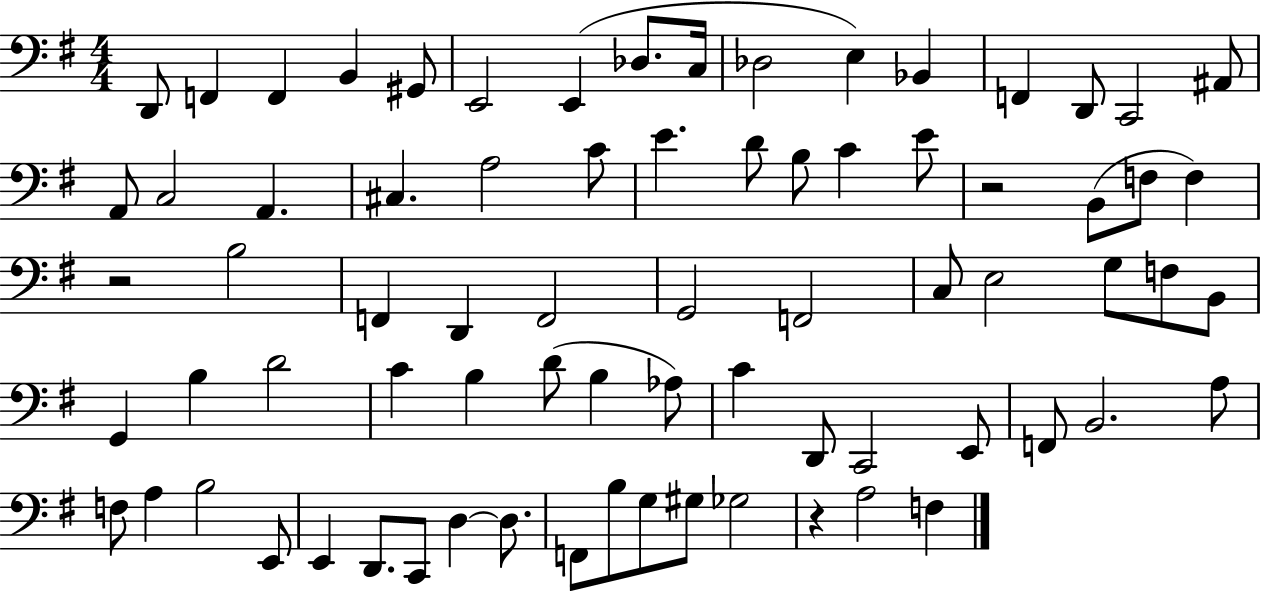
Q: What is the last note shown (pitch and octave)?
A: F3